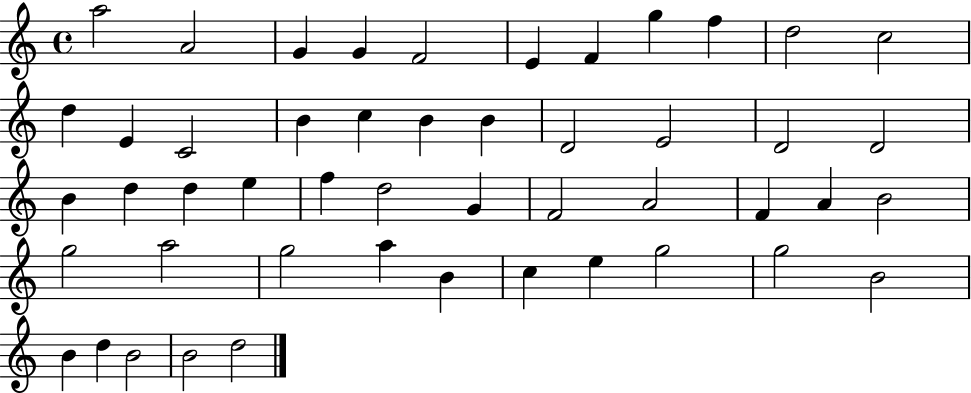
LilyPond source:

{
  \clef treble
  \time 4/4
  \defaultTimeSignature
  \key c \major
  a''2 a'2 | g'4 g'4 f'2 | e'4 f'4 g''4 f''4 | d''2 c''2 | \break d''4 e'4 c'2 | b'4 c''4 b'4 b'4 | d'2 e'2 | d'2 d'2 | \break b'4 d''4 d''4 e''4 | f''4 d''2 g'4 | f'2 a'2 | f'4 a'4 b'2 | \break g''2 a''2 | g''2 a''4 b'4 | c''4 e''4 g''2 | g''2 b'2 | \break b'4 d''4 b'2 | b'2 d''2 | \bar "|."
}